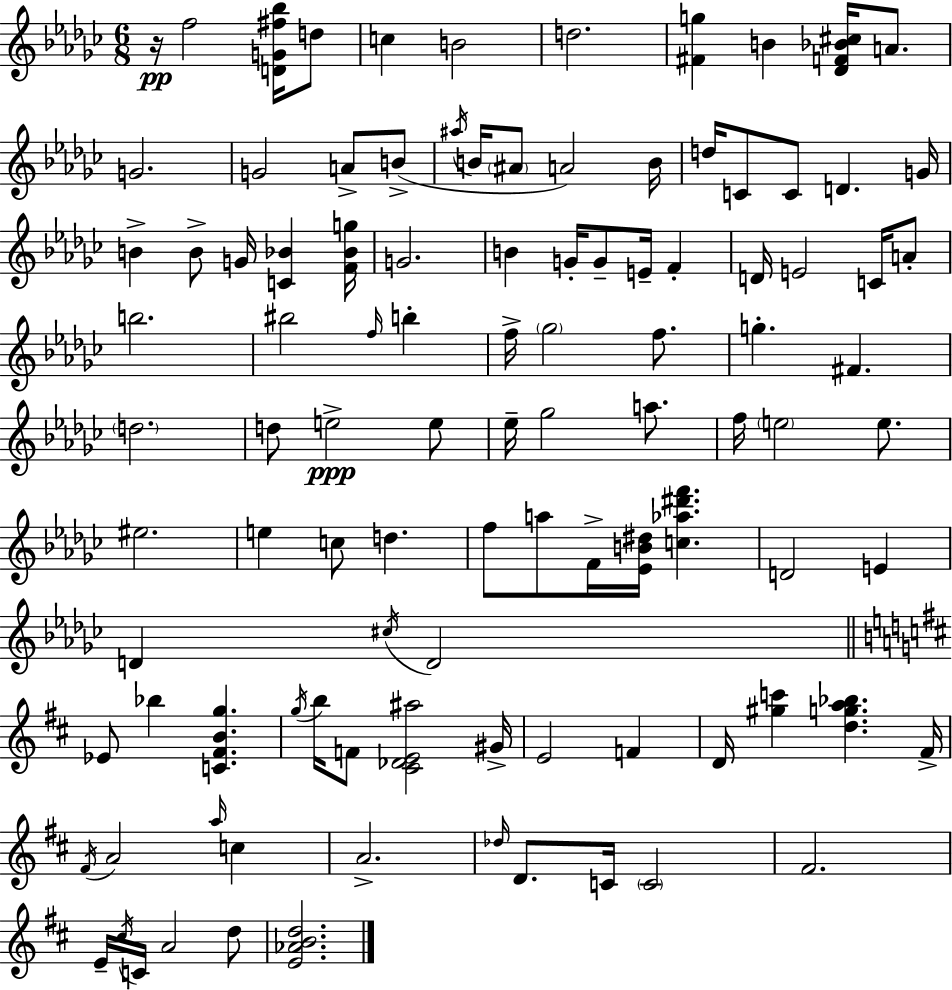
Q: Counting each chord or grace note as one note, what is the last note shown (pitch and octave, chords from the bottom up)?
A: [E4,Ab4,B4,D5]